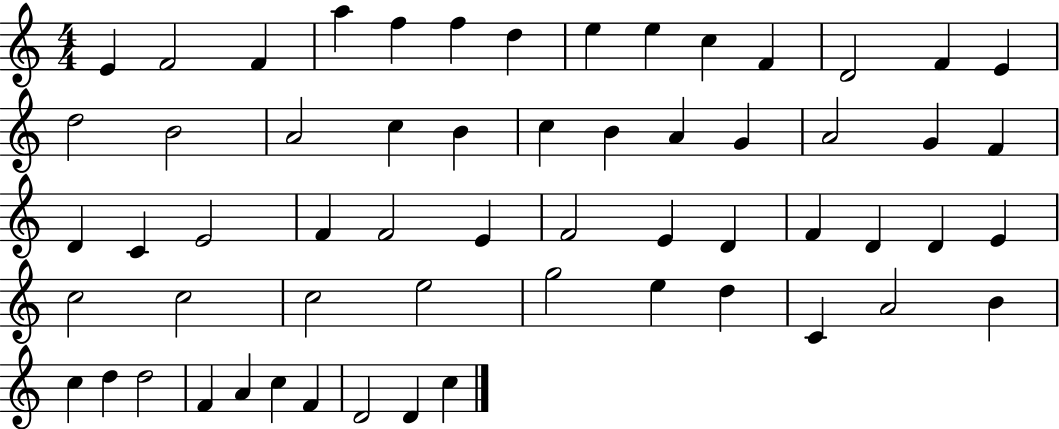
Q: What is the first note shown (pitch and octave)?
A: E4